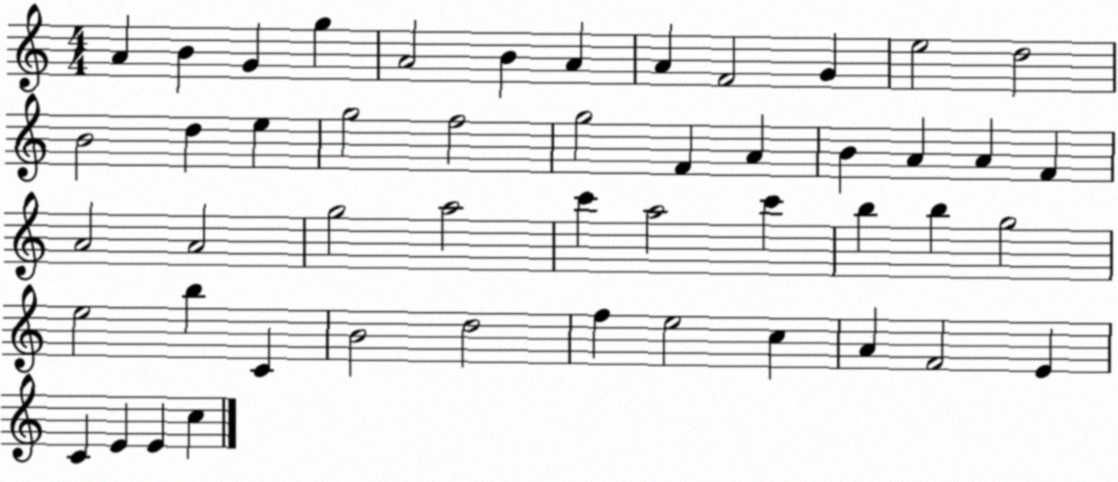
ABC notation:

X:1
T:
M:4/4
L:1/8
K:C
A2 B2 G2 g2 | A4 B2 A2 | A2 F4 G2 | e4 d4 |
B4 d2 e2 | g4 f4 | g4 F2 A2 | B2 A2 A2 F2 |
A4 A4 | g4 a4 | c'2 a4 c'2 | b2 b2 g4 |
e4 b2 C2 | B4 d4 | f2 e4 c2 | A2 F4 E2 |
C2 E2 E2 c2 |]